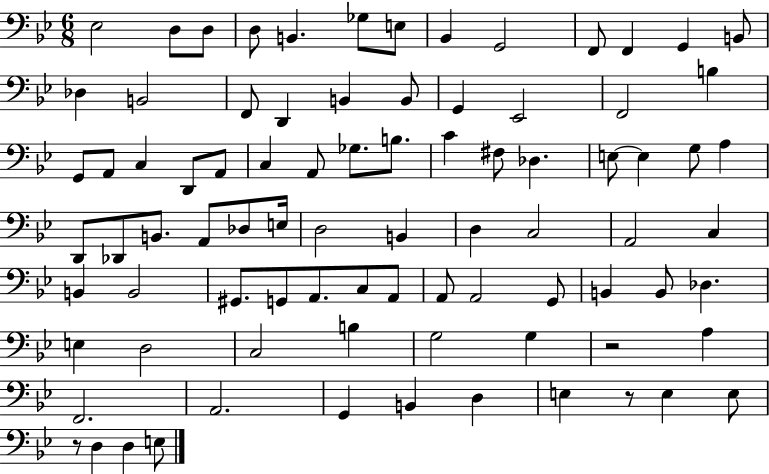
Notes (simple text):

Eb3/h D3/e D3/e D3/e B2/q. Gb3/e E3/e Bb2/q G2/h F2/e F2/q G2/q B2/e Db3/q B2/h F2/e D2/q B2/q B2/e G2/q Eb2/h F2/h B3/q G2/e A2/e C3/q D2/e A2/e C3/q A2/e Gb3/e. B3/e. C4/q F#3/e Db3/q. E3/e E3/q G3/e A3/q D2/e Db2/e B2/e. A2/e Db3/e E3/s D3/h B2/q D3/q C3/h A2/h C3/q B2/q B2/h G#2/e. G2/e A2/e. C3/e A2/e A2/e A2/h G2/e B2/q B2/e Db3/q. E3/q D3/h C3/h B3/q G3/h G3/q R/h A3/q F2/h. A2/h. G2/q B2/q D3/q E3/q R/e E3/q E3/e R/e D3/q D3/q E3/e